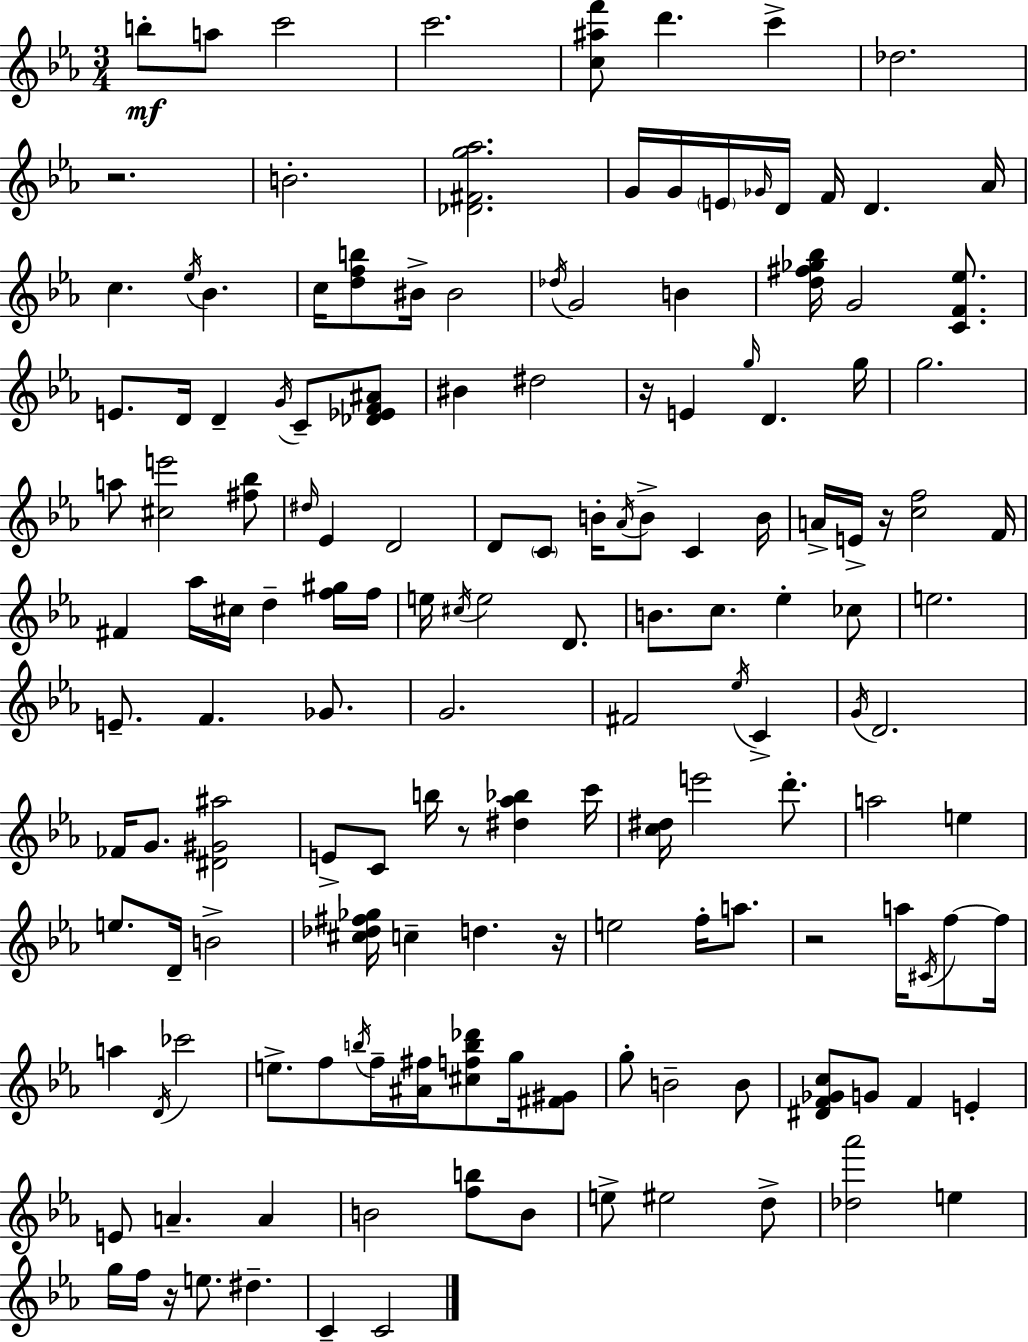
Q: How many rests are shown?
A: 7